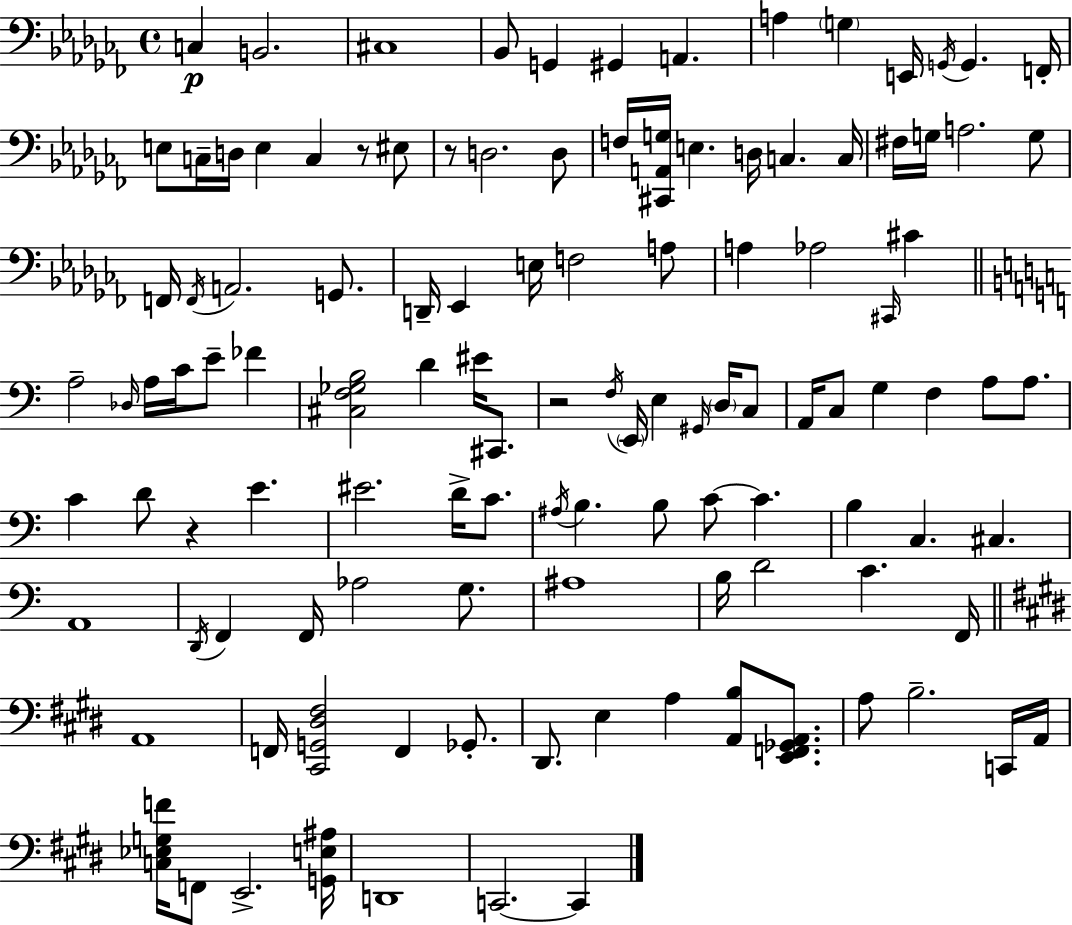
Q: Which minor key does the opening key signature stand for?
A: Ab minor